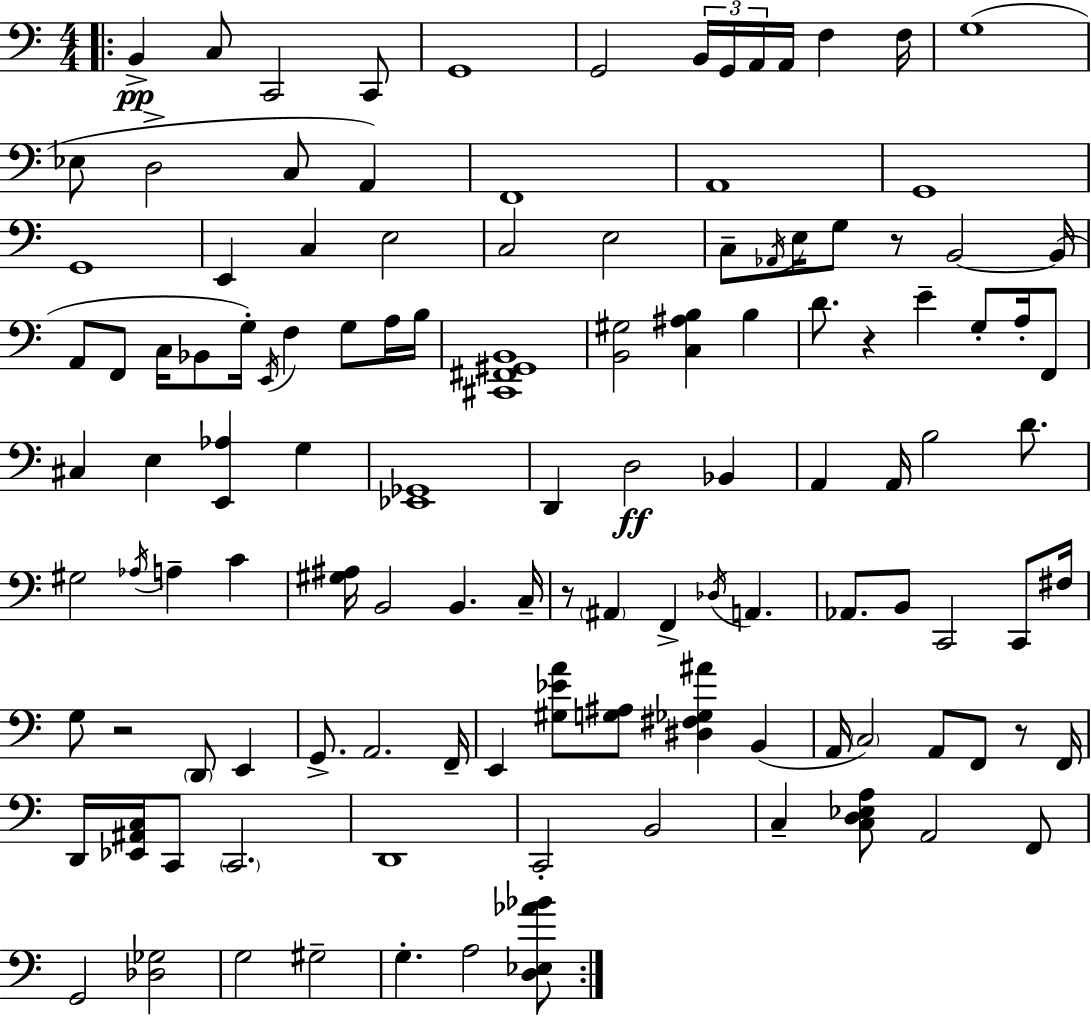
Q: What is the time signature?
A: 4/4